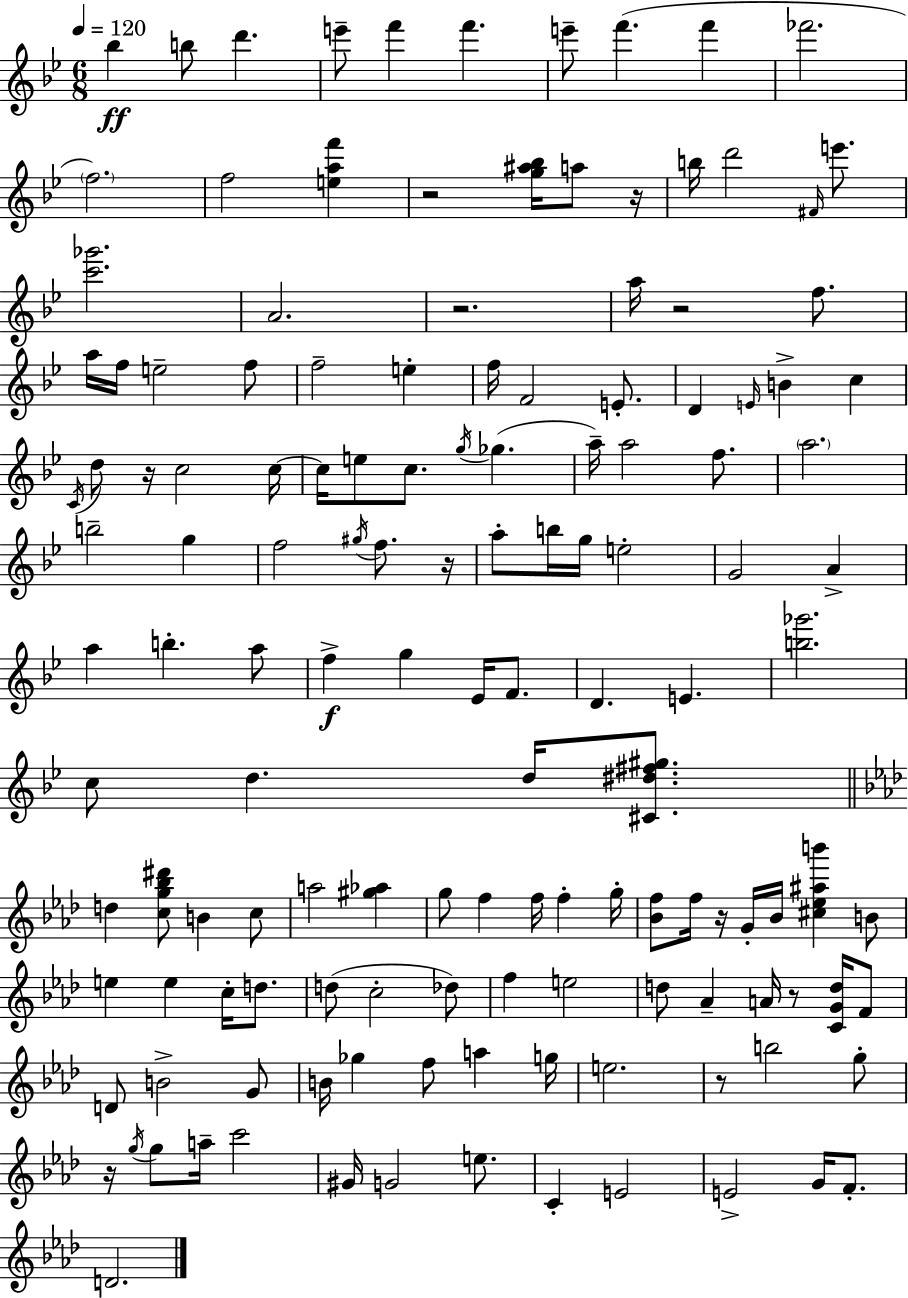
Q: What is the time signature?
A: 6/8